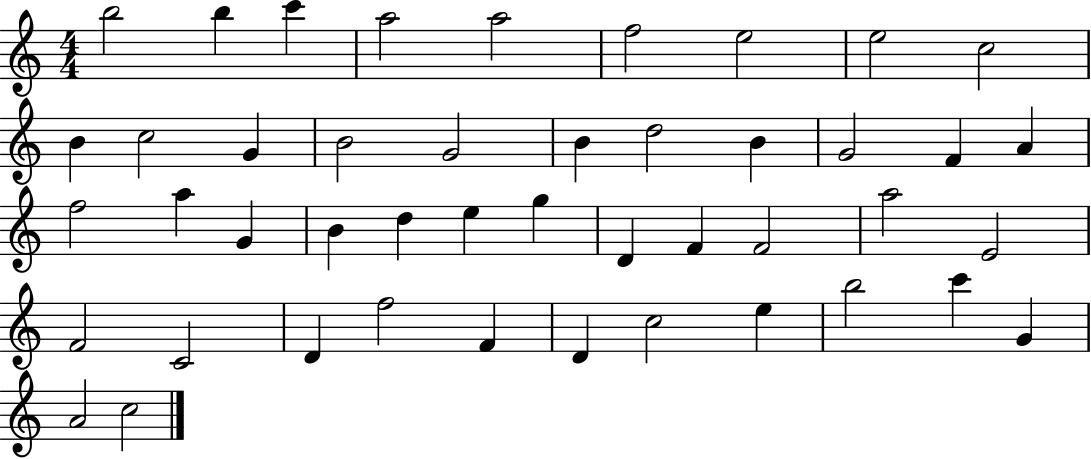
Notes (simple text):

B5/h B5/q C6/q A5/h A5/h F5/h E5/h E5/h C5/h B4/q C5/h G4/q B4/h G4/h B4/q D5/h B4/q G4/h F4/q A4/q F5/h A5/q G4/q B4/q D5/q E5/q G5/q D4/q F4/q F4/h A5/h E4/h F4/h C4/h D4/q F5/h F4/q D4/q C5/h E5/q B5/h C6/q G4/q A4/h C5/h